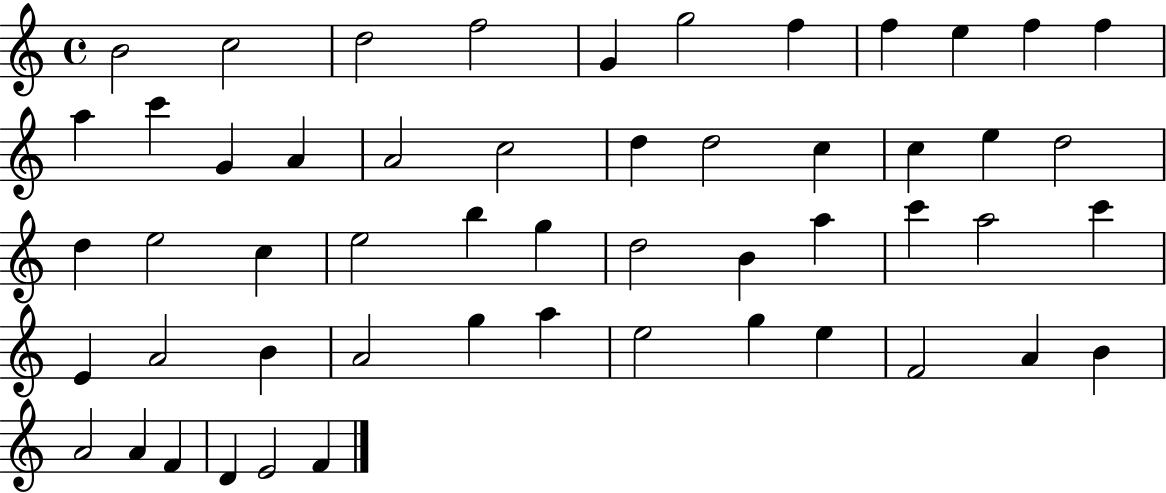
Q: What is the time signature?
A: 4/4